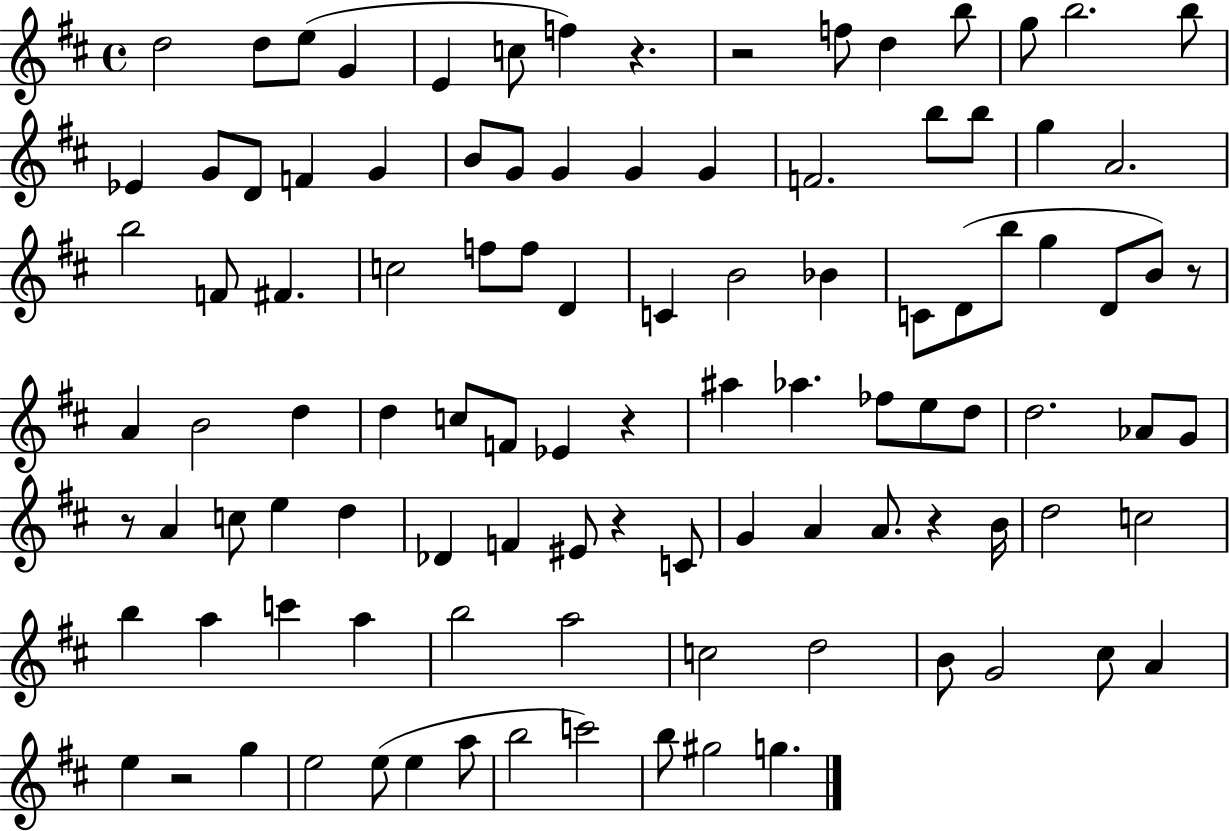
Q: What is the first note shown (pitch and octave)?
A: D5